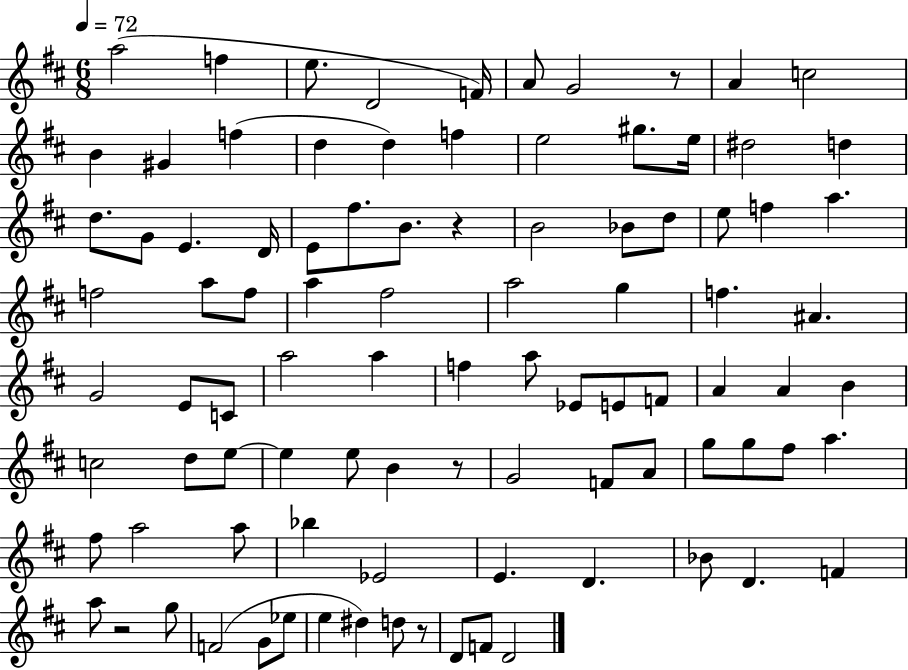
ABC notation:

X:1
T:
M:6/8
L:1/8
Q:1/4=72
K:D
(a4 =f2 | e3/2 D4 =F/2) | A G4 z | A2 =c4 |
B2 ^G2 (=f2 | d2 d2) =f2 | e4 ^g3/2 e/2 | ^d4 =d2 |
d3/2 G E3 D/2 | E f3/2 B3/2 z2 | B4 _B d | e =f2 a3 |
=f4 a =f | a2 f4 | a4 g2 | =f3 ^A3 |
G4 E =C | a4 a2 | =f2 a _E =E =F | A2 A2 B2 |
=c4 d e- | e2 e B2 z | G4 =F A | g g f a3 |
f a4 a | _b2 _E4 | E3 D3 | _B D3 =F2 |
a z4 g | (=F4 G _e | e2 ^d2) =d z | D =F D4 |]